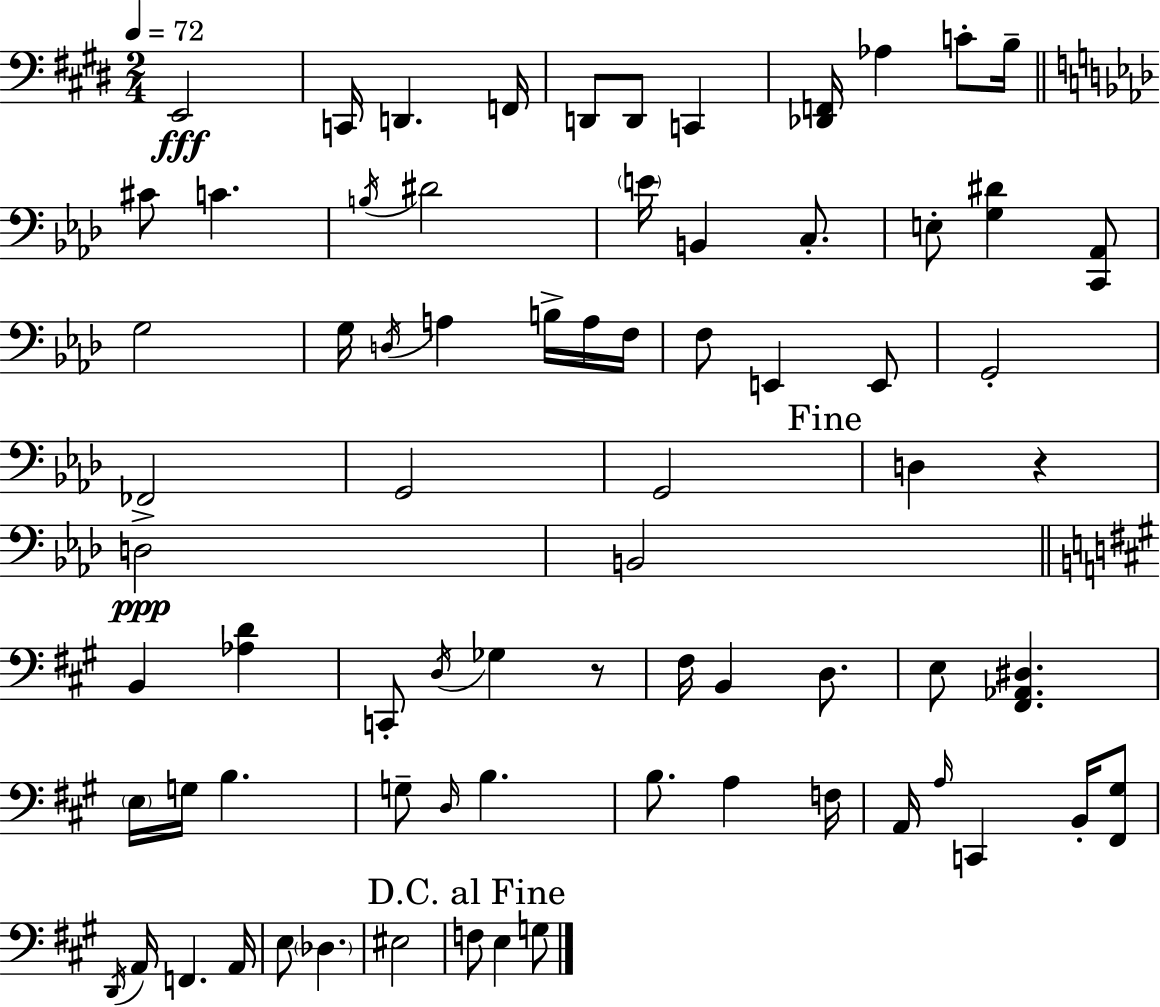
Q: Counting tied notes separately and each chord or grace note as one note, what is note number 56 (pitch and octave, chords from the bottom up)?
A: A3